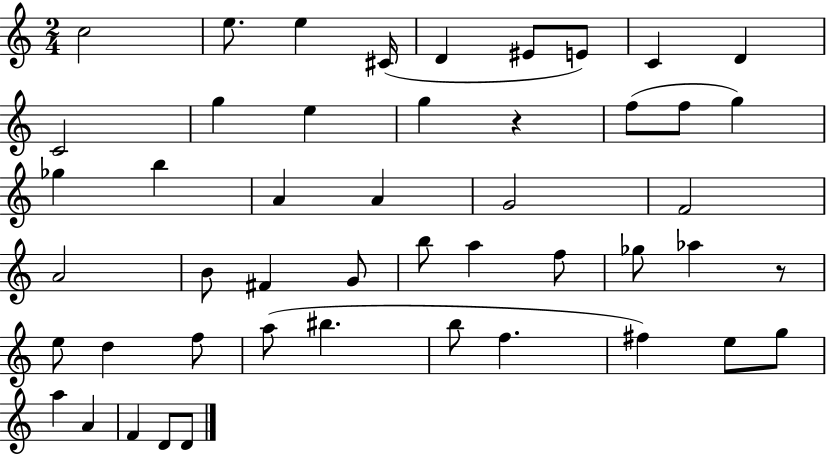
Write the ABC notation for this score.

X:1
T:
M:2/4
L:1/8
K:C
c4 | e3/2 e2 (^C/2 | D2 ^E =E) | C2 D2 |
C4 | g2 e2 | g2 z2 | (f f g2) |
_g2 b2 | A2 A2 | G4 | F4 |
A4 | B ^F2 G | b a2 f | _g _a2 z |
e d2 f | (a ^b3 | b f3 | ^f2) e g |
a2 A2 | F2 D D |]